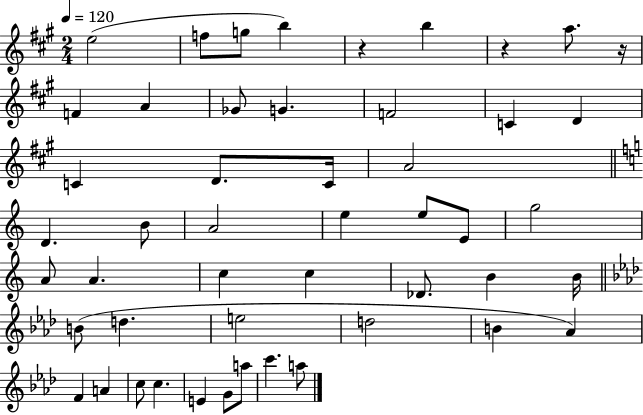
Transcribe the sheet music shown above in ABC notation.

X:1
T:
M:2/4
L:1/8
Q:1/4=120
K:A
(e4 | =f =g b2) | z2 b2 | z2 a3/2 z/2 |
=F2 A2 | _G =G3 | =F4 | =C2 D2 |
=C2 D3/2 =C/2 | A4 ||
K:Am
D3 B | A4 | e2 e E | g4 |
A A3 | c2 c2 | _D3/2 B2 B/2 ||
K:Fm
(=B =d3 | =e4 | =d4 | =B2 A2) |
F2 =A2 | c c3 | =E2 G =a | c'3 =a |]